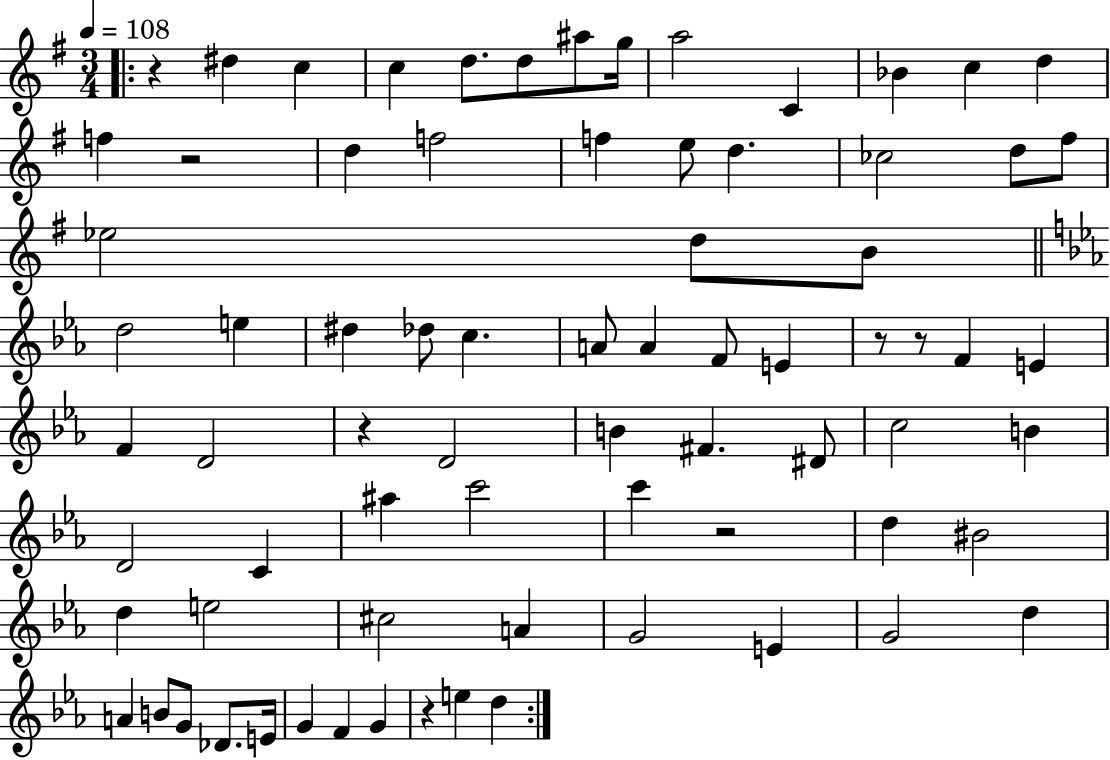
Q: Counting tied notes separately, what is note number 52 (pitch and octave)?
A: E5